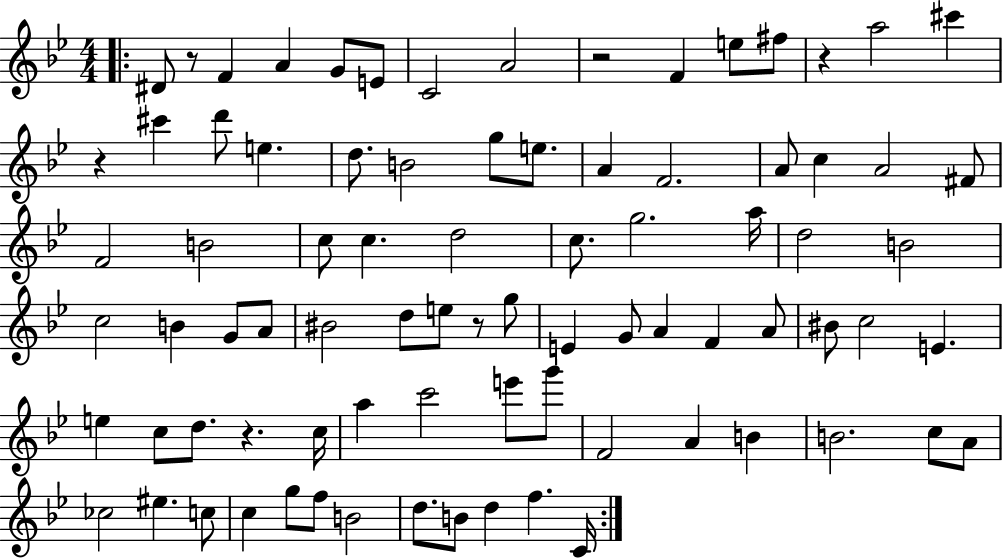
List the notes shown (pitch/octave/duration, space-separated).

D#4/e R/e F4/q A4/q G4/e E4/e C4/h A4/h R/h F4/q E5/e F#5/e R/q A5/h C#6/q R/q C#6/q D6/e E5/q. D5/e. B4/h G5/e E5/e. A4/q F4/h. A4/e C5/q A4/h F#4/e F4/h B4/h C5/e C5/q. D5/h C5/e. G5/h. A5/s D5/h B4/h C5/h B4/q G4/e A4/e B#4/h D5/e E5/e R/e G5/e E4/q G4/e A4/q F4/q A4/e B#4/e C5/h E4/q. E5/q C5/e D5/e. R/q. C5/s A5/q C6/h E6/e G6/e F4/h A4/q B4/q B4/h. C5/e A4/e Cb5/h E#5/q. C5/e C5/q G5/e F5/e B4/h D5/e. B4/e D5/q F5/q. C4/s